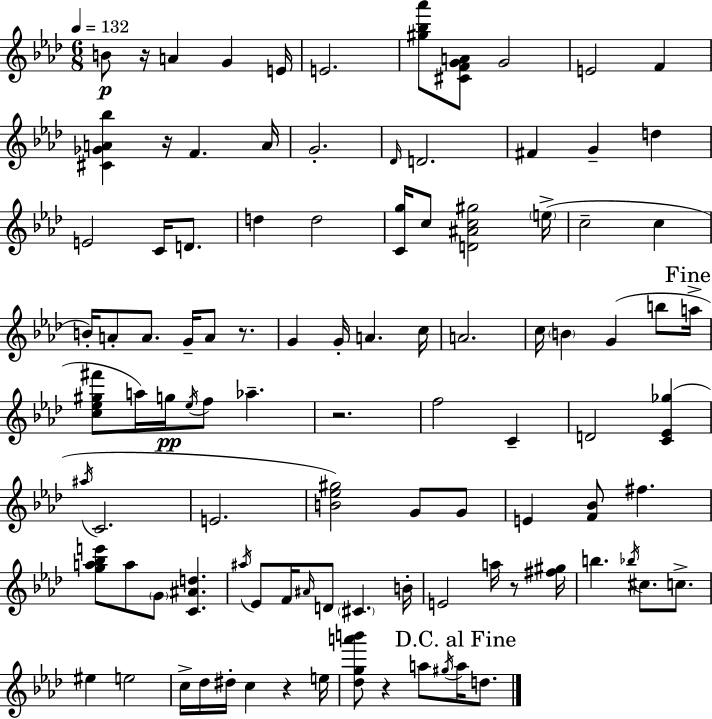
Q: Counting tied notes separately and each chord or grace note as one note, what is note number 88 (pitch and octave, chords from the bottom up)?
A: C5